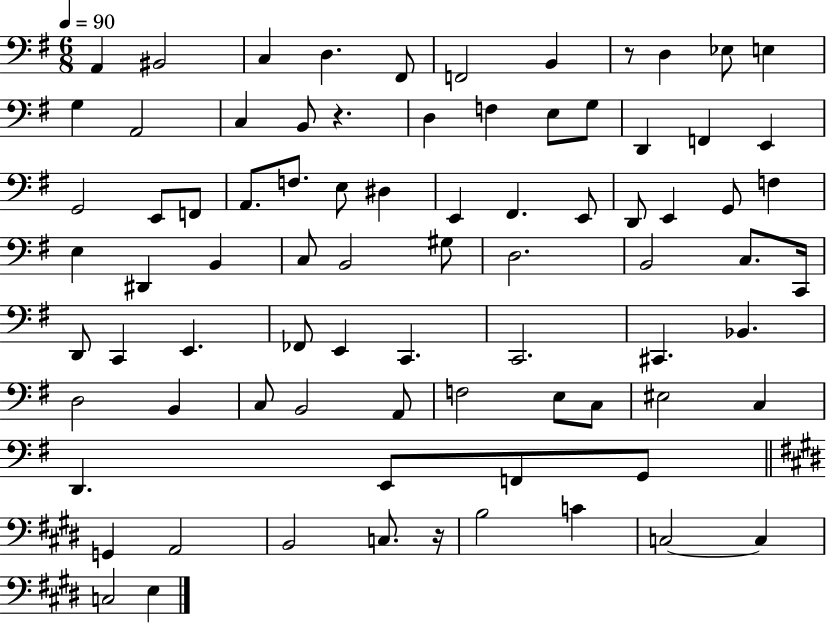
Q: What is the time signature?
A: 6/8